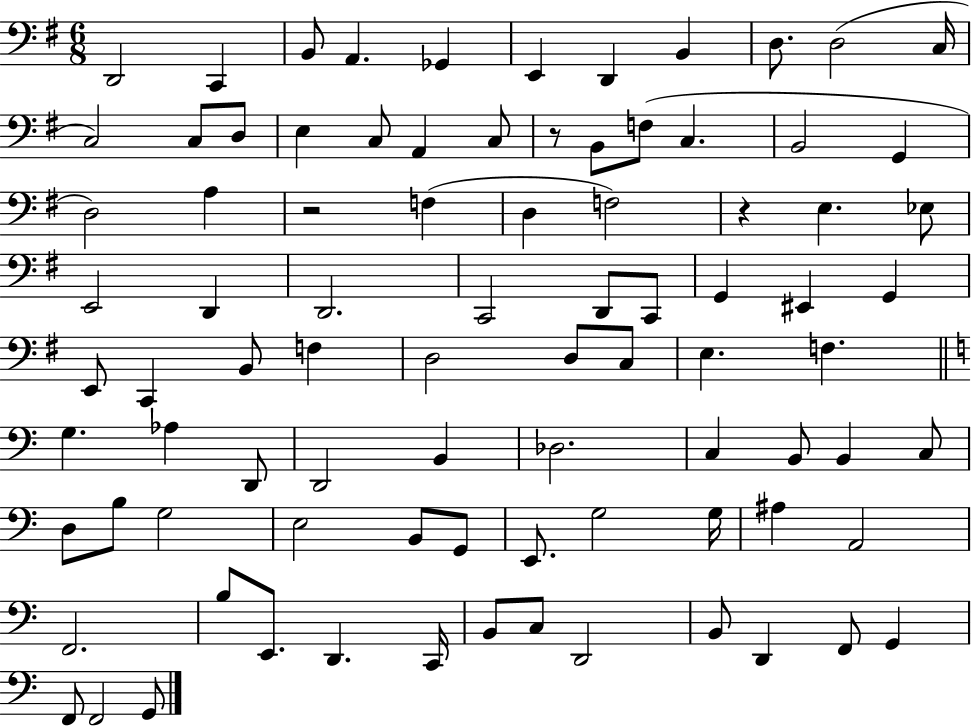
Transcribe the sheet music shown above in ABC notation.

X:1
T:
M:6/8
L:1/8
K:G clef=bass
D,,4 C,,2 | B,, A,,3 _G,,2 | E,,2 D,,2 B,,2 | D,3/2 (D,4 C,/2 |
C,4) C, D, | E,2 C, A,,2 C, | z B,, (=F, C,3 | B,,4 G,,2 |
D,4) A,2 | z4 (=F,2 | D,2 =F,4) | z2 E,3 _E, |
E,,4 D,,2 | D,,6 | C,,4 D,, C,, | G,,2 ^E,,2 G,,2 |
E,, C,,2 B,, =F,2 | D,4 D, C, | E,3 =F,3 ||
K:Am clef=bass
G,3 _A,2 D,, | D,,4 B,,2 | _D,6 | C,2 B,, B,,2 C, |
D, B, G,4 | E,4 B,, G,, | E,,3/2 G,4 G,/2 | ^A,2 =A,,4 |
F,,6 | B, E,,3/2 D,,3 C,,/2 | B,, C, D,,4 | B,, D,,2 F,, G,,2 |
F,, F,,4 G,, |]